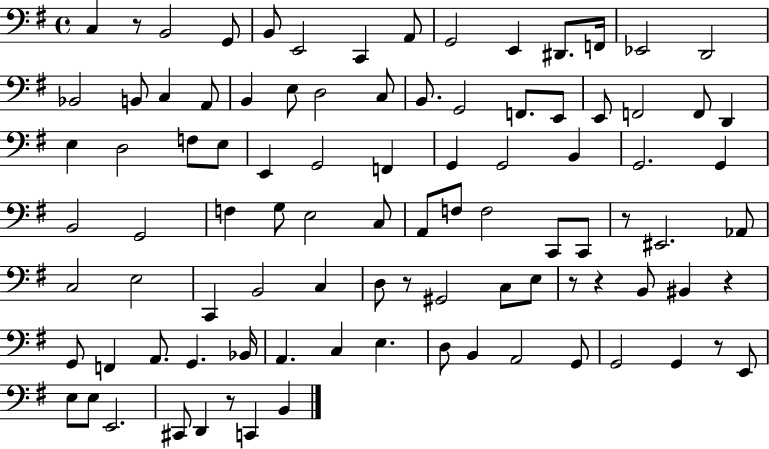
X:1
T:
M:C
L:1/8
K:G clef=bass
C,2 z B,,4 G,, | B,, E,,4 C,,2 A,, | G,,4 E,,2 ^D,,3/2 =F,,/2 | _E,,4 D,,4 |
_B,,4 =B,, C,2 A,, | B,,2 E, D,4 C, | B,,3/2 G,,4 =F,,3/2 E,, | E,, =F,,4 =F,, D,,2 |
E,2 D,4 =F, E, | E,,2 G,,4 =F,,2 | G,,2 G,,4 B,,2 | G,,6 G,,2 |
B,,4 G,,4 | =F,2 G, E,4 C, | A,, =F, =F,4 C,, C,, | z ^E,,6 _A,, |
C,4 E,4 | C,,2 B,,4 C,2 | D, z ^G,,4 C, E, | z z2 B,, ^B,,2 z2 |
G,, =F,,2 A,,3/2 G,,3 _B,,/2 | A,,3 C,2 E,3 | D, B,,2 A,,4 G,, | G,,4 G,,2 z E,, |
E, E, E,,6 | ^C,, D,,2 z =C,,2 B,,2 |]